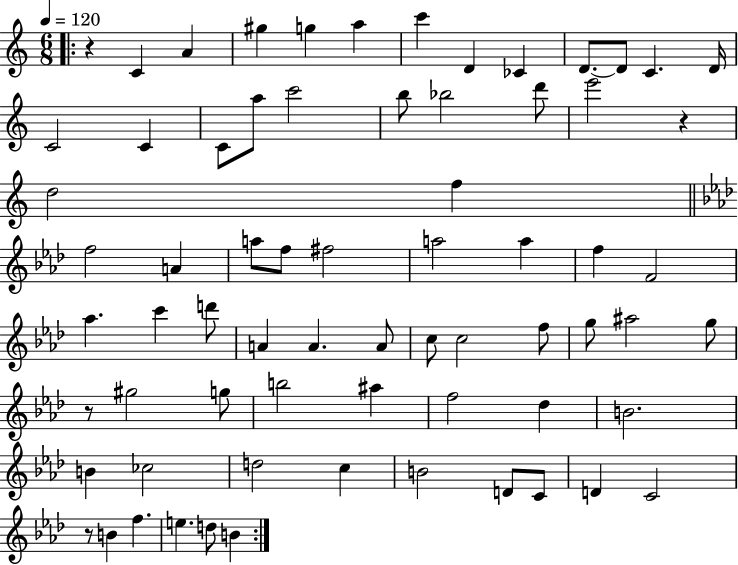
X:1
T:
M:6/8
L:1/8
Q:1/4=120
K:C
|: z2 C2 A2 | ^g2 =g2 a2 | c'2 D2 _C2 | D3/2- D C3 D/2 |
C4 C2 | C a c'4 | b _b4 d' | e'4 z2 |
d4 f2 ||
K:Ab
f4 =A2 | =a f ^f4 | =a4 =a2 | f2 F4 |
a3 c'2 =d' | =A2 =A3 =A | c c4 f | g ^a4 g |
z ^g4 =g | =b4 ^a2 | f4 d2 | =B6 |
=B2 _c4 | =d4 c2 | =B4 =D C | =D2 C4 |
z =B2 f3 | =e3 =d =B2 :|